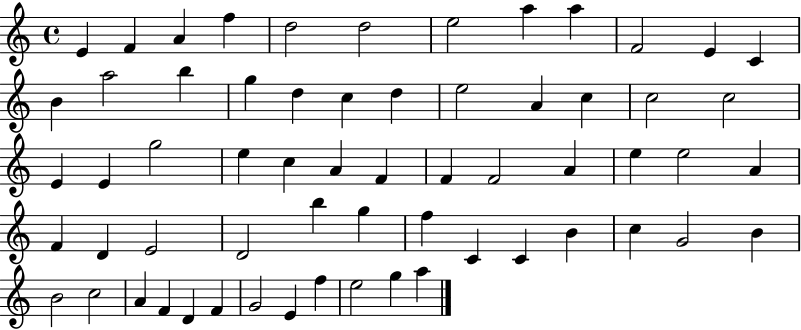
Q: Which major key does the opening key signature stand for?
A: C major